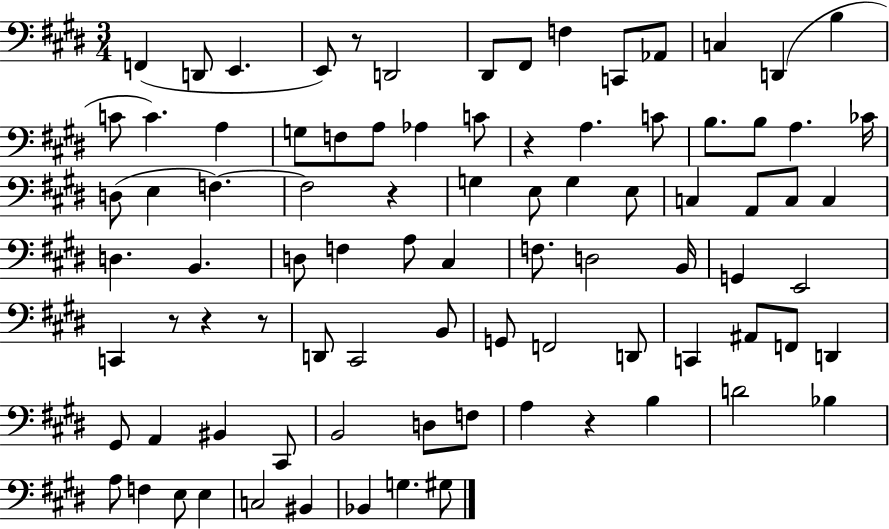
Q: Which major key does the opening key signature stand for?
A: E major